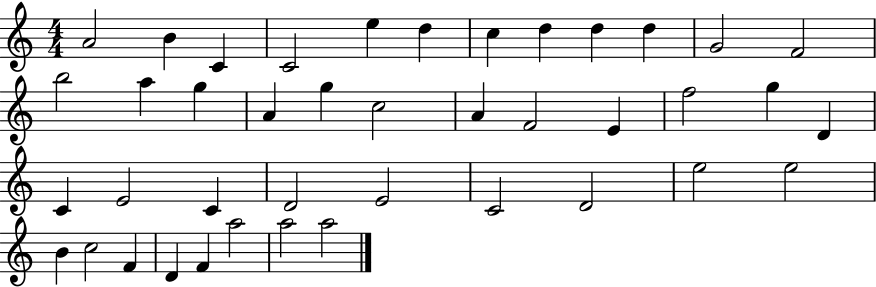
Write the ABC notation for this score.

X:1
T:
M:4/4
L:1/8
K:C
A4 B2 C2 | C4 e2 d2 | c2 d2 d2 d2 | G4 F4 |
b4 a2 g2 | A2 g2 c4 | A2 F4 E2 | f4 g2 D2 |
C2 E4 C2 | D4 E4 | C4 D4 | e4 e4 |
B2 c4 F2 | D2 F2 a4 | a4 a4 |]